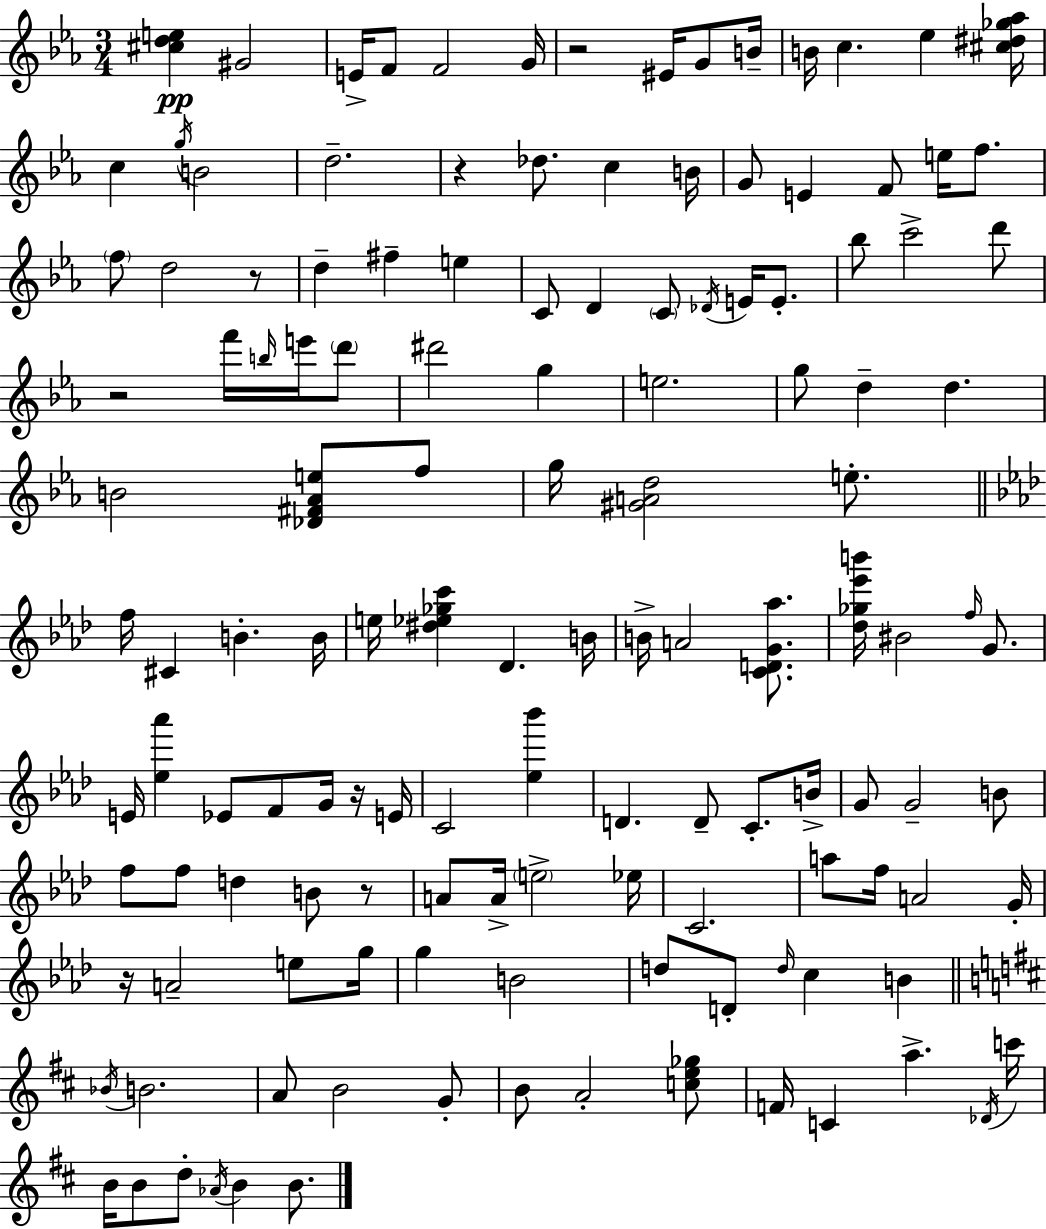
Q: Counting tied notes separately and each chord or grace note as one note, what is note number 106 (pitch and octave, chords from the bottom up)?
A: D5